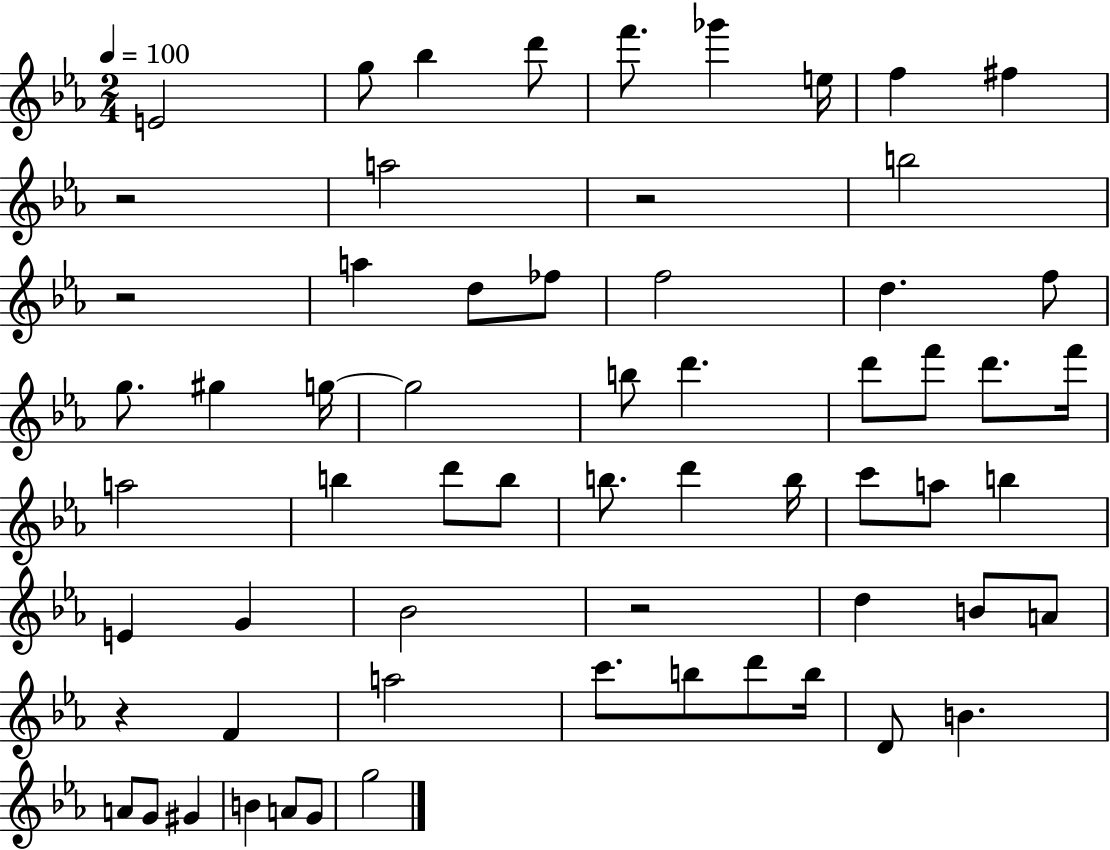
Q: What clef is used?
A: treble